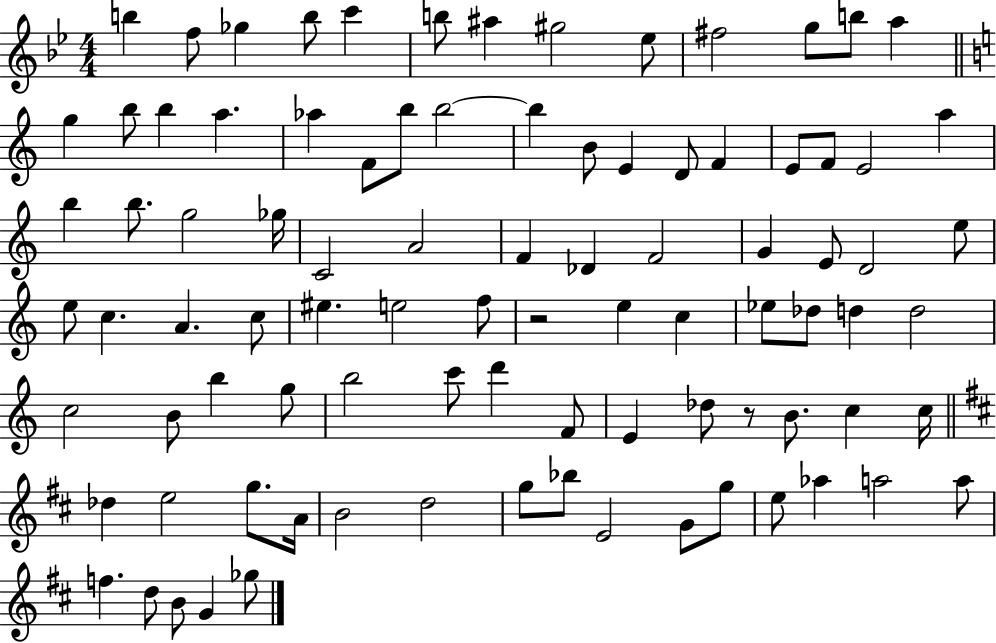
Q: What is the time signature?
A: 4/4